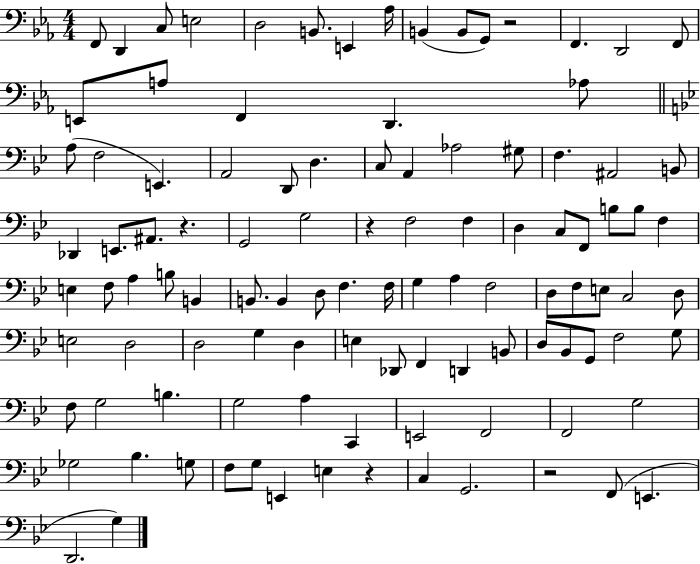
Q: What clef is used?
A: bass